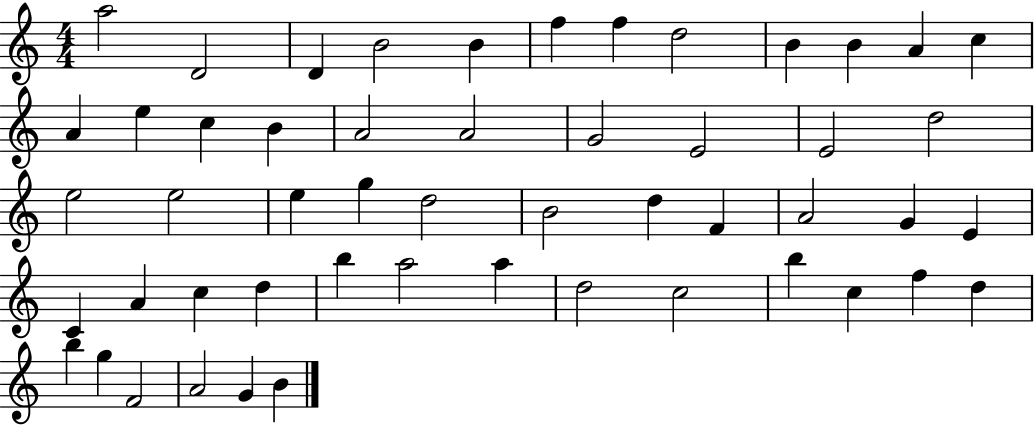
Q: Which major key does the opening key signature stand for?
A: C major